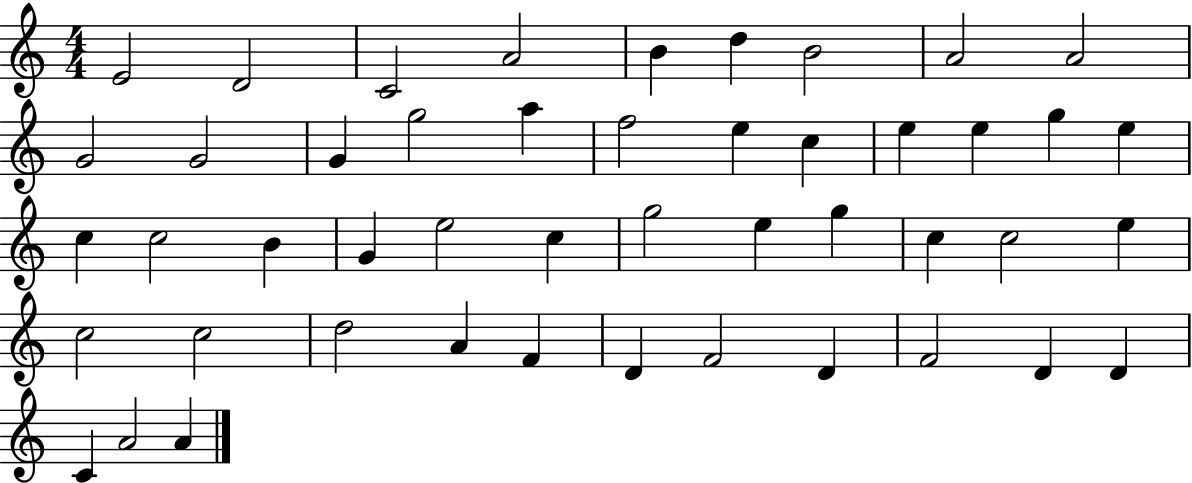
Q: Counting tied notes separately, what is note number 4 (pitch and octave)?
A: A4